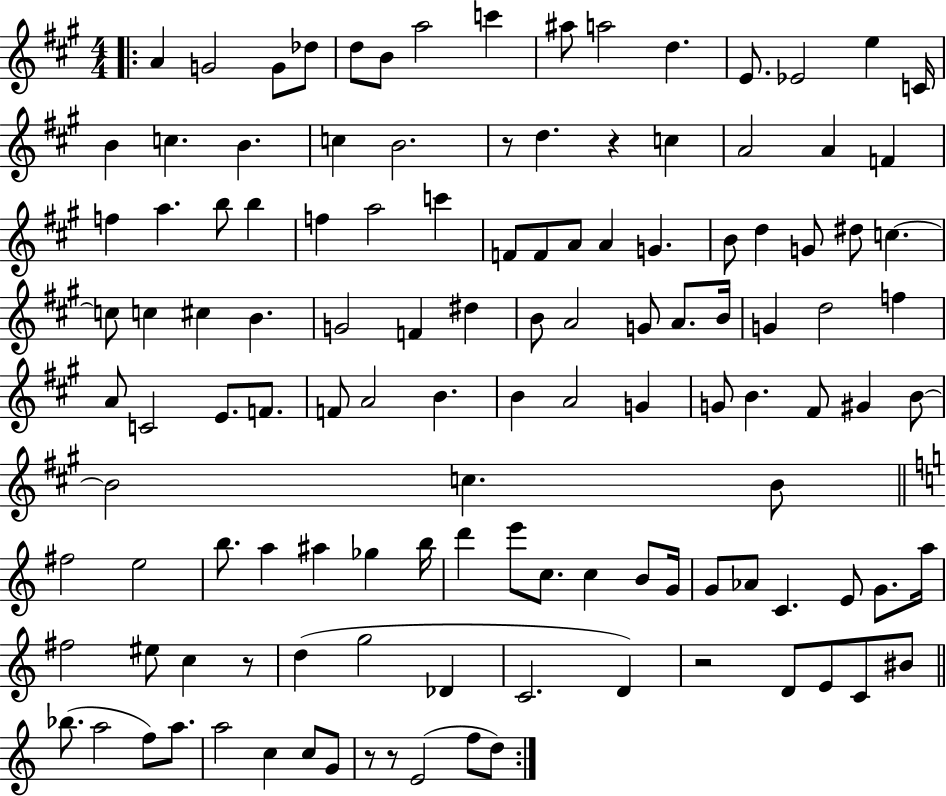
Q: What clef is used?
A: treble